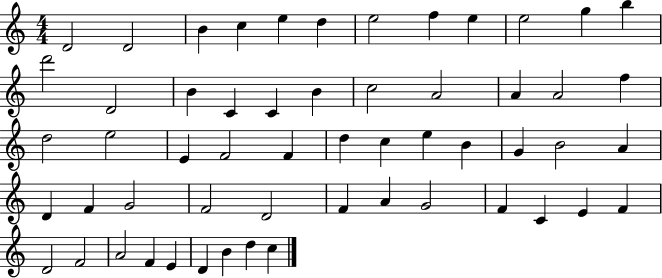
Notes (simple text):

D4/h D4/h B4/q C5/q E5/q D5/q E5/h F5/q E5/q E5/h G5/q B5/q D6/h D4/h B4/q C4/q C4/q B4/q C5/h A4/h A4/q A4/h F5/q D5/h E5/h E4/q F4/h F4/q D5/q C5/q E5/q B4/q G4/q B4/h A4/q D4/q F4/q G4/h F4/h D4/h F4/q A4/q G4/h F4/q C4/q E4/q F4/q D4/h F4/h A4/h F4/q E4/q D4/q B4/q D5/q C5/q